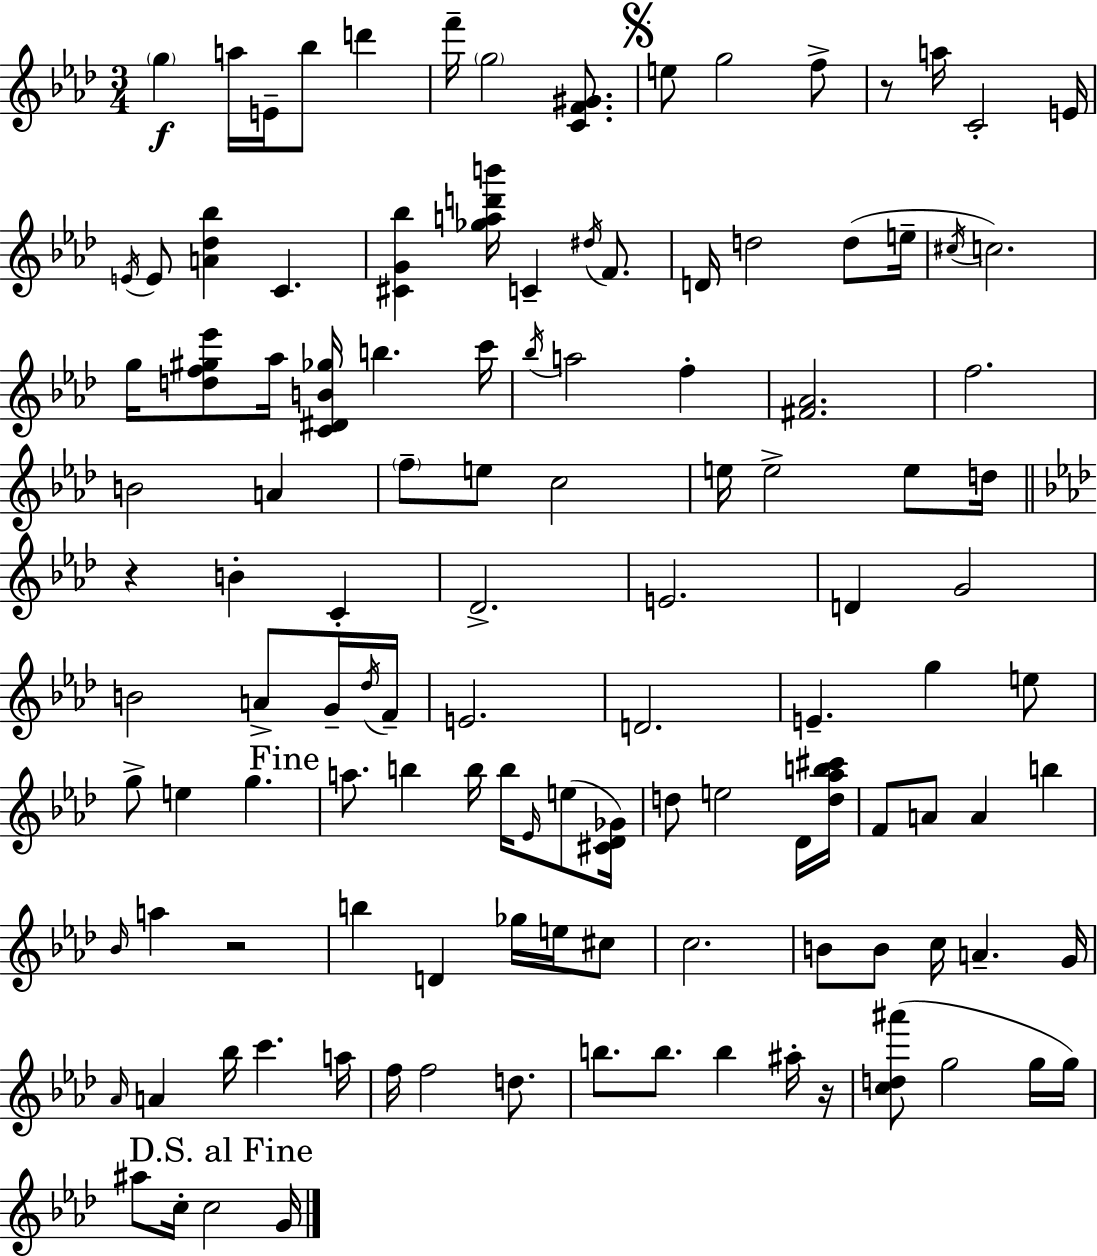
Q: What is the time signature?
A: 3/4